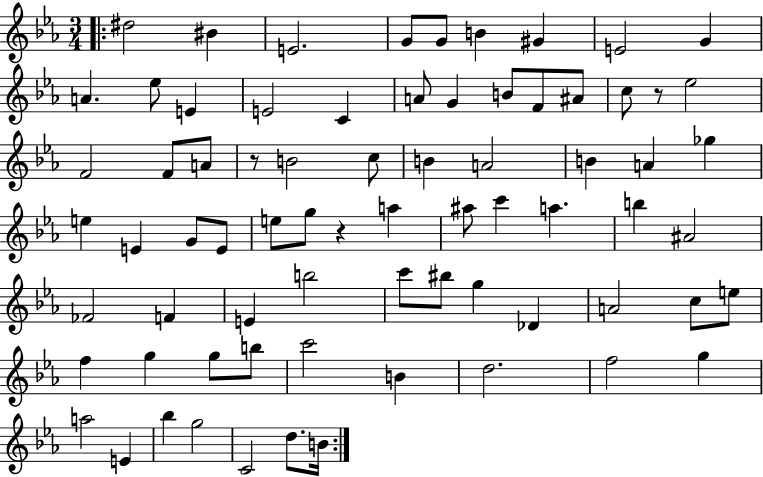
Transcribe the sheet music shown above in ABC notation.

X:1
T:
M:3/4
L:1/8
K:Eb
|: ^d4 ^B2 | =E6 | G G =B2 ^G2 | =E4 G2 |
=A3 e =E2 | =E4 C2 | =A G2 =B F ^A | c z e4 |
F4 F =A | z =B4 c | =B2 =A4 | =B2 =A2 _g2 |
=e2 =E2 G =E | =e g z2 =a2 | ^a c'2 =a3 | =b2 ^A4 |
_F4 =F2 | =E2 =b4 | c' ^b g2 _D2 | =A4 c =e |
f2 g2 g =b | c'4 =B2 | d6 | f4 g2 |
=a4 =E2 | b2 g4 | C4 d3/2 =B/2 :|